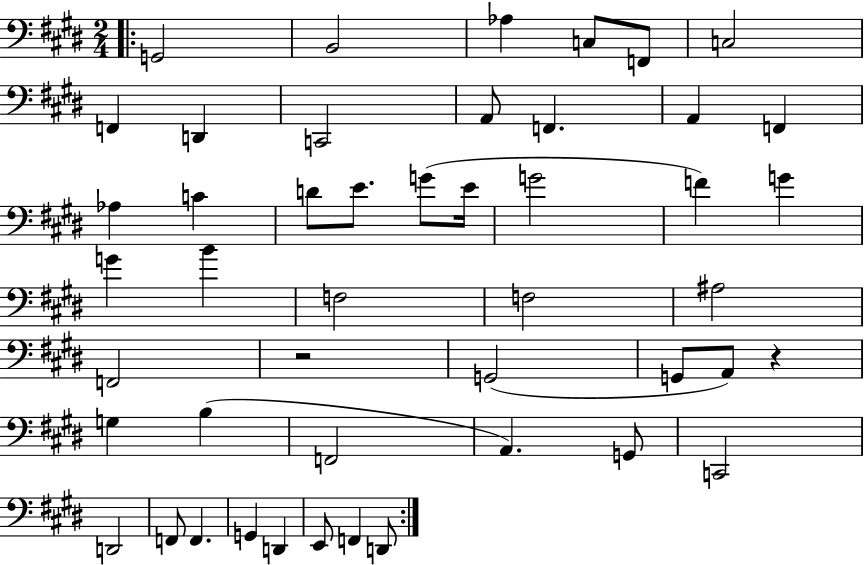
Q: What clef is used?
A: bass